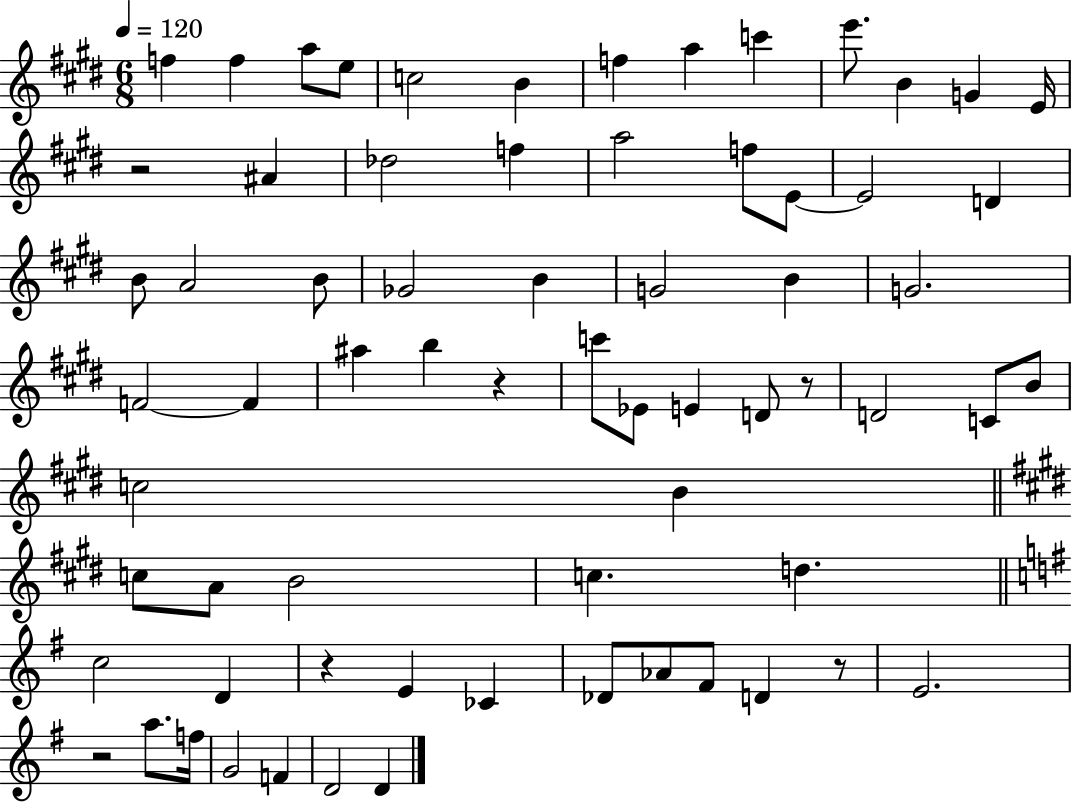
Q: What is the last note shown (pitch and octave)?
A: D4